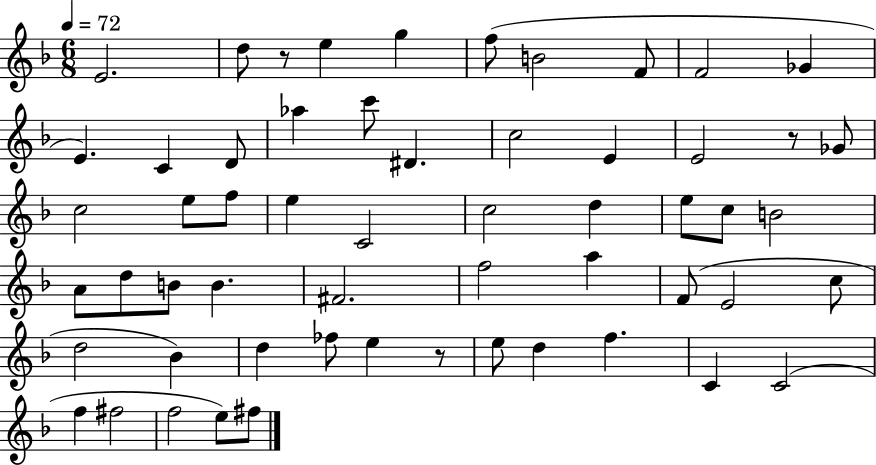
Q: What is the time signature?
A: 6/8